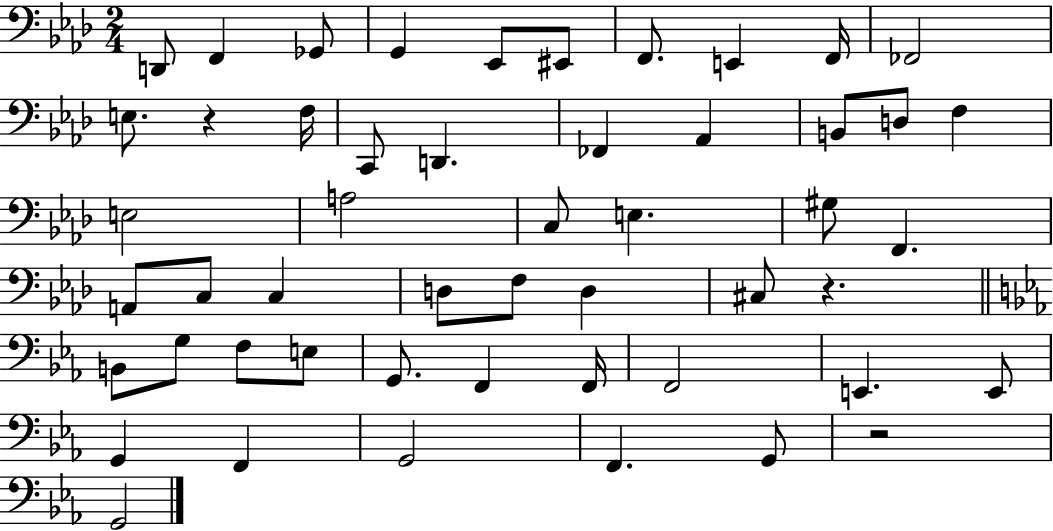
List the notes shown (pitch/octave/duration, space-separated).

D2/e F2/q Gb2/e G2/q Eb2/e E#2/e F2/e. E2/q F2/s Fb2/h E3/e. R/q F3/s C2/e D2/q. Fb2/q Ab2/q B2/e D3/e F3/q E3/h A3/h C3/e E3/q. G#3/e F2/q. A2/e C3/e C3/q D3/e F3/e D3/q C#3/e R/q. B2/e G3/e F3/e E3/e G2/e. F2/q F2/s F2/h E2/q. E2/e G2/q F2/q G2/h F2/q. G2/e R/h G2/h